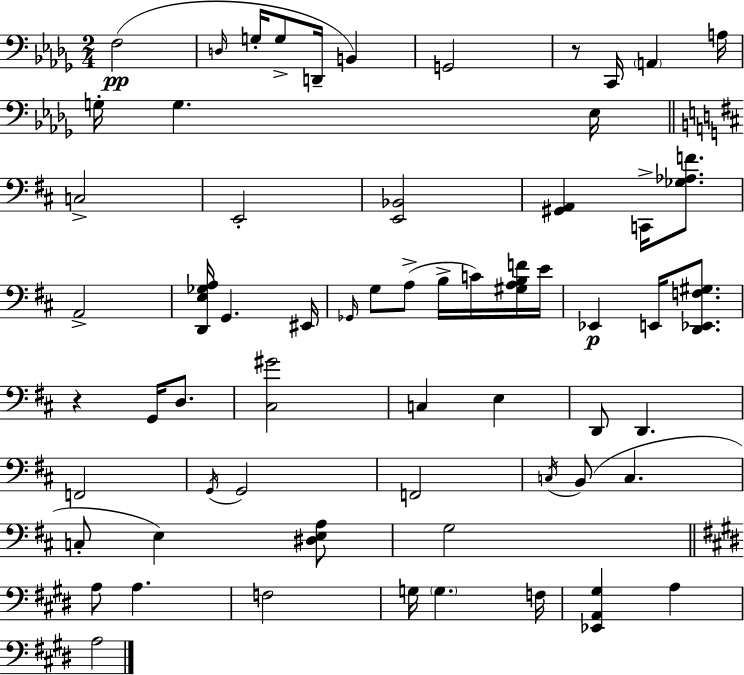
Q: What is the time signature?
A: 2/4